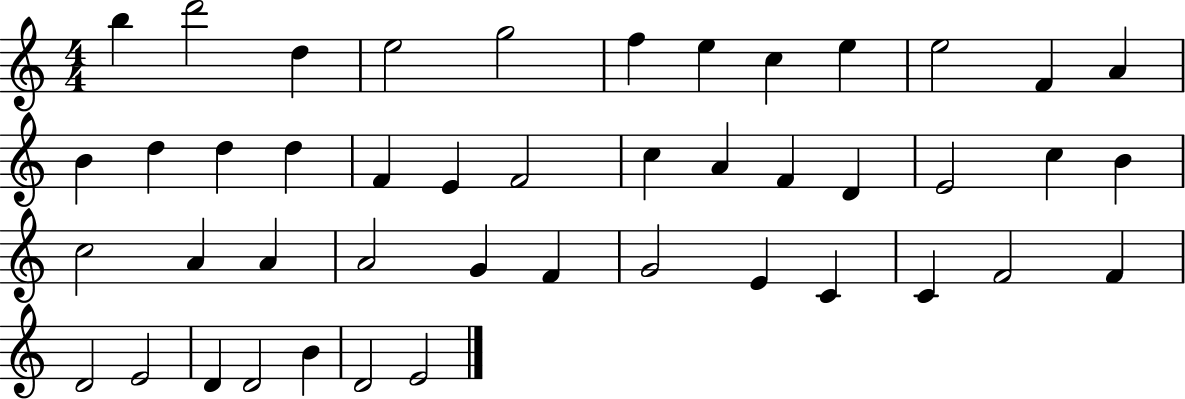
B5/q D6/h D5/q E5/h G5/h F5/q E5/q C5/q E5/q E5/h F4/q A4/q B4/q D5/q D5/q D5/q F4/q E4/q F4/h C5/q A4/q F4/q D4/q E4/h C5/q B4/q C5/h A4/q A4/q A4/h G4/q F4/q G4/h E4/q C4/q C4/q F4/h F4/q D4/h E4/h D4/q D4/h B4/q D4/h E4/h